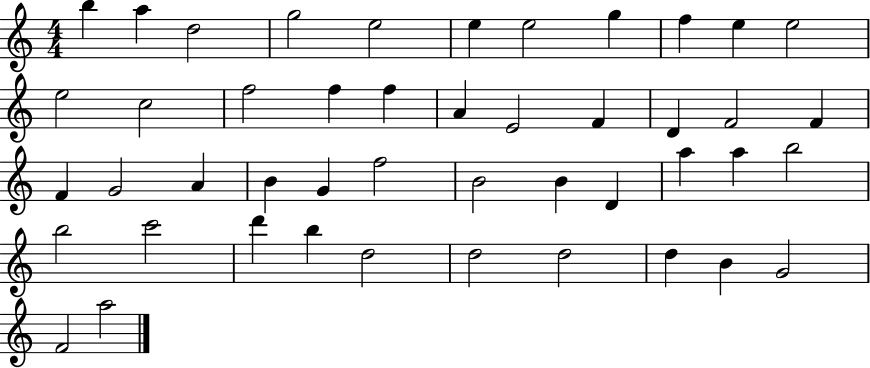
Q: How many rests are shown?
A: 0